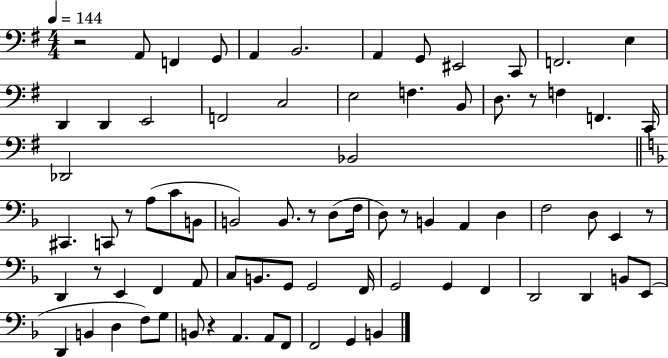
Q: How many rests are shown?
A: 8